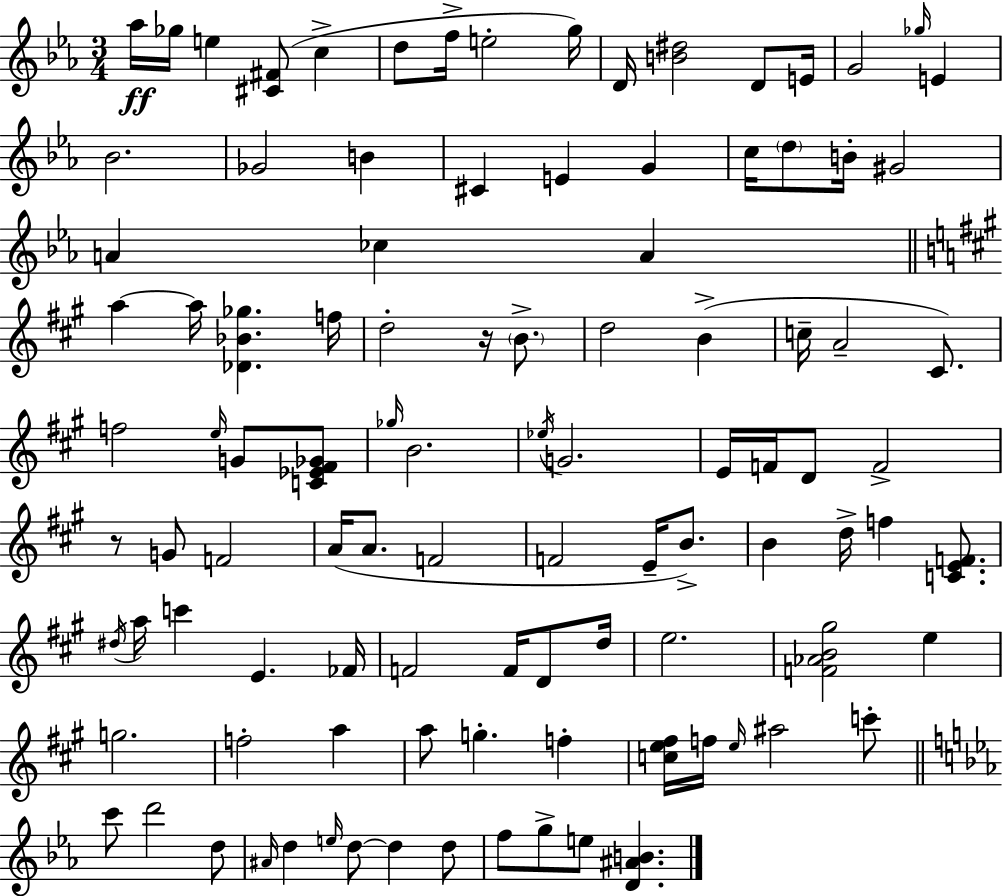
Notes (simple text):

Ab5/s Gb5/s E5/q [C#4,F#4]/e C5/q D5/e F5/s E5/h G5/s D4/s [B4,D#5]/h D4/e E4/s G4/h {Gb5/s} E4/q Bb4/h. Gb4/h B4/q C#4/q E4/q G4/q C5/s D5/e B4/s G#4/h A4/q Cb5/q A4/q A5/q A5/s [Db4,Bb4,Gb5]/q. F5/s D5/h R/s B4/e. D5/h B4/q C5/s A4/h C#4/e. F5/h {E5/s} G4/e [C4,Eb4,F#4,Gb4]/e {Gb5/s} B4/h. {Eb5/s} G4/h. E4/s F4/s D4/e F4/h R/e G4/e F4/h A4/s A4/e. F4/h F4/h E4/s B4/e. B4/q D5/s F5/q [C4,E4,F4]/e. {D#5/s} A5/s C6/q E4/q. Fb4/s F4/h F4/s D4/e D5/s E5/h. [F4,Ab4,B4,G#5]/h E5/q G5/h. F5/h A5/q A5/e G5/q. F5/q [C5,E5,F#5]/s F5/s {E5/s} A#5/h C6/e C6/e D6/h D5/e {A#4/s} D5/q {E5/s} D5/e D5/q D5/e F5/e G5/e E5/e [D4,A#4,B4]/q.